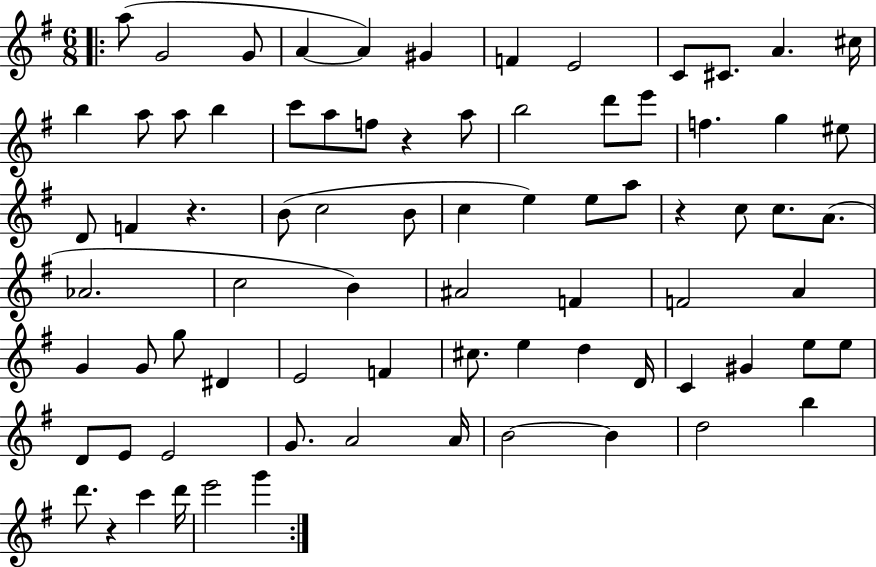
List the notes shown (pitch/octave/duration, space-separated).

A5/e G4/h G4/e A4/q A4/q G#4/q F4/q E4/h C4/e C#4/e. A4/q. C#5/s B5/q A5/e A5/e B5/q C6/e A5/e F5/e R/q A5/e B5/h D6/e E6/e F5/q. G5/q E#5/e D4/e F4/q R/q. B4/e C5/h B4/e C5/q E5/q E5/e A5/e R/q C5/e C5/e. A4/e. Ab4/h. C5/h B4/q A#4/h F4/q F4/h A4/q G4/q G4/e G5/e D#4/q E4/h F4/q C#5/e. E5/q D5/q D4/s C4/q G#4/q E5/e E5/e D4/e E4/e E4/h G4/e. A4/h A4/s B4/h B4/q D5/h B5/q D6/e. R/q C6/q D6/s E6/h G6/q